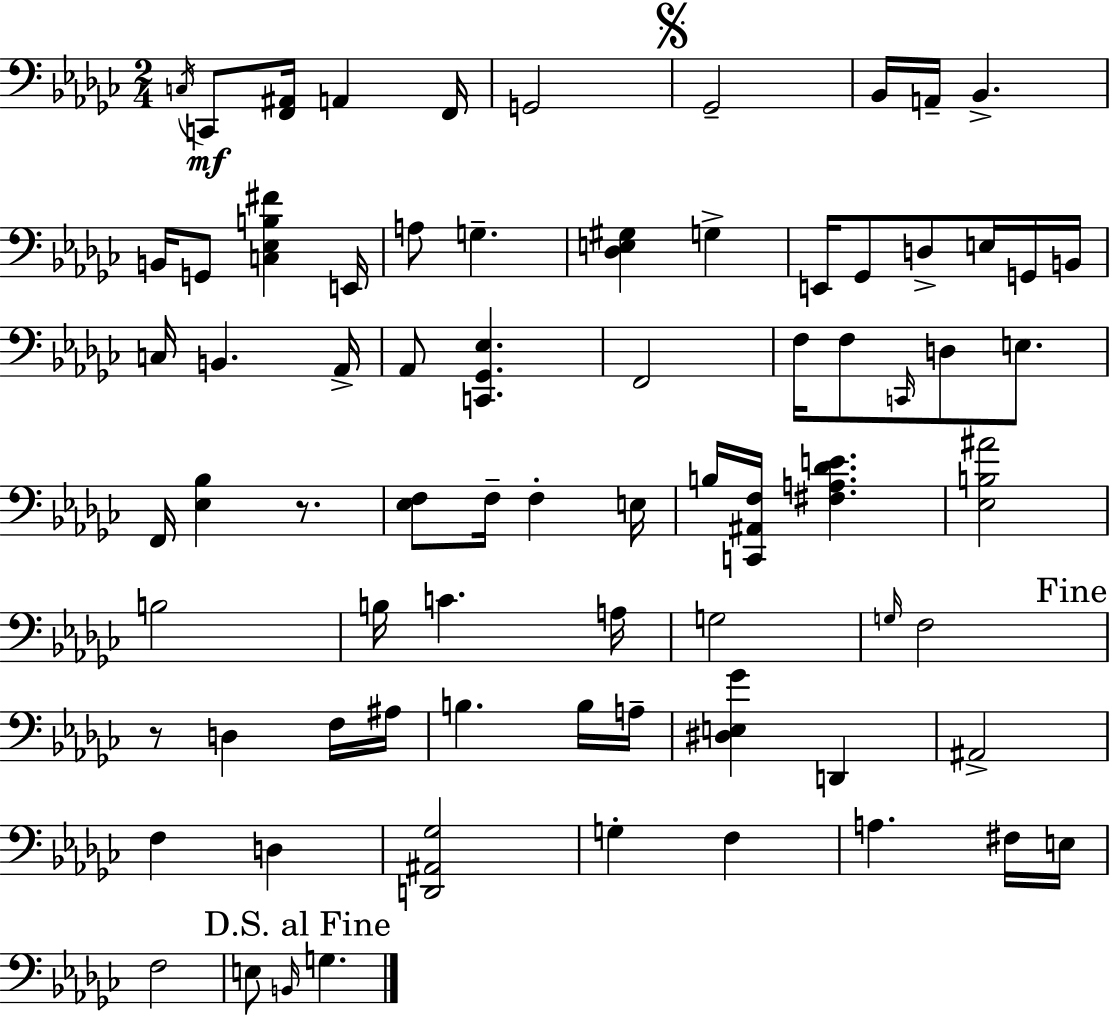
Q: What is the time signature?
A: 2/4